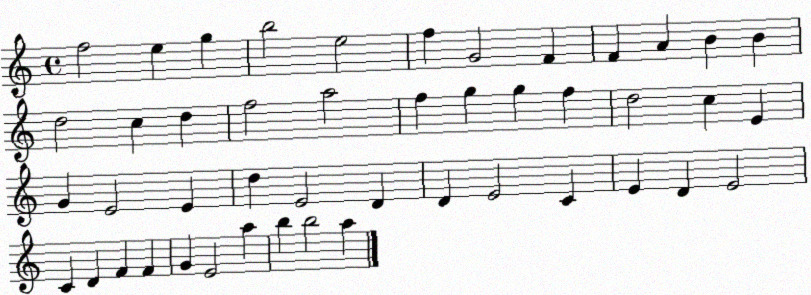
X:1
T:
M:C
L:1/8
K:C
f4 e2 g2 | b4 e4 | f2 G4 F2 | F2 A2 B2 B2 |
d4 c2 d2 | f4 a4 | f2 g2 g2 f2 | d4 c2 E2 |
G2 E4 E2 | d2 E4 D2 | D2 E4 C2 | E2 D2 E4 |
C2 D2 F2 F2 | G2 E4 a2 | b2 b4 a2 |]